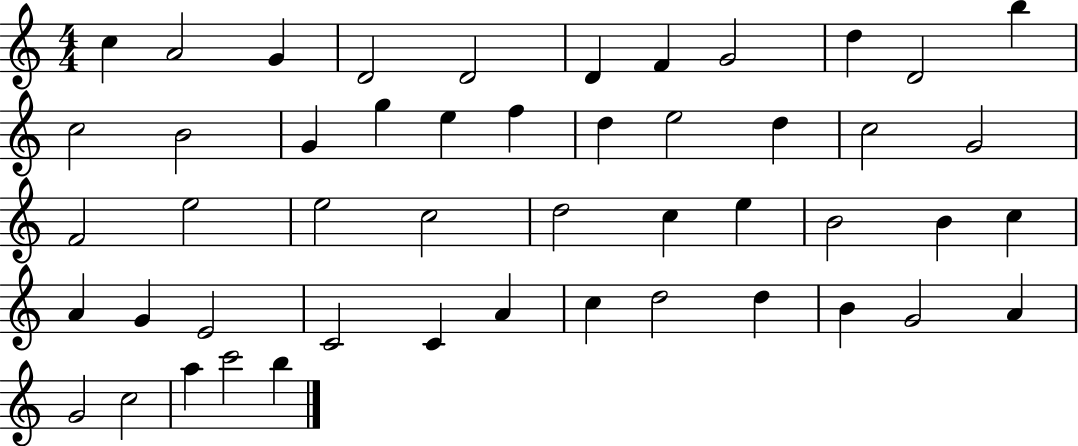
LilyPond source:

{
  \clef treble
  \numericTimeSignature
  \time 4/4
  \key c \major
  c''4 a'2 g'4 | d'2 d'2 | d'4 f'4 g'2 | d''4 d'2 b''4 | \break c''2 b'2 | g'4 g''4 e''4 f''4 | d''4 e''2 d''4 | c''2 g'2 | \break f'2 e''2 | e''2 c''2 | d''2 c''4 e''4 | b'2 b'4 c''4 | \break a'4 g'4 e'2 | c'2 c'4 a'4 | c''4 d''2 d''4 | b'4 g'2 a'4 | \break g'2 c''2 | a''4 c'''2 b''4 | \bar "|."
}